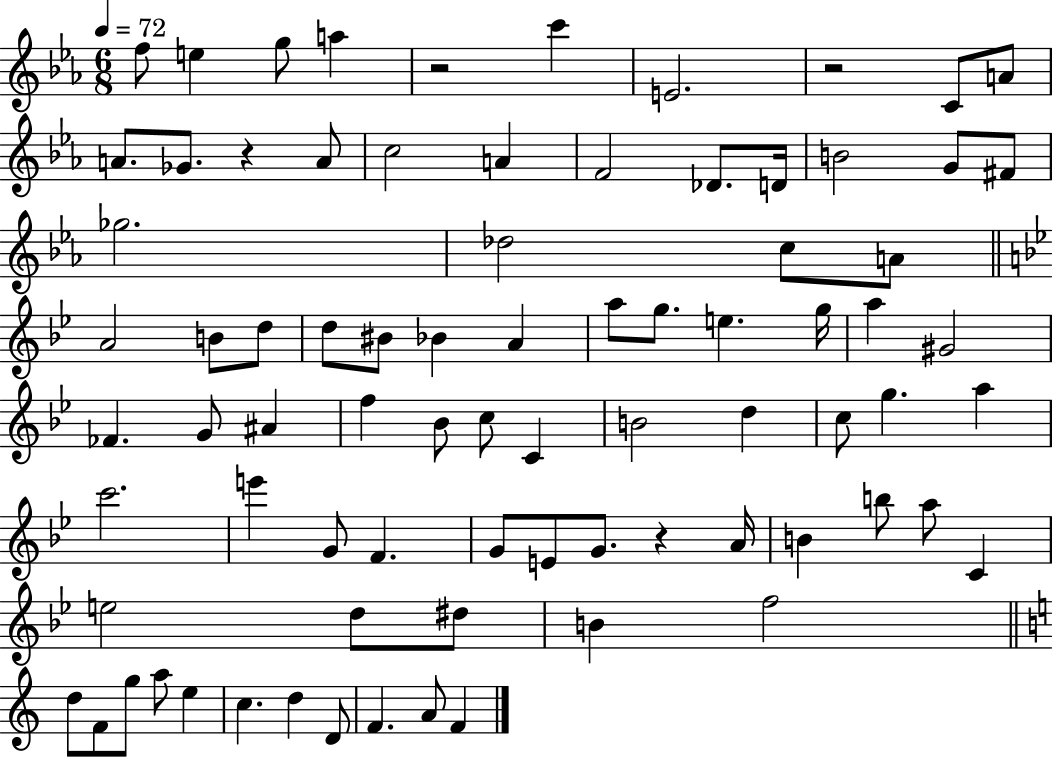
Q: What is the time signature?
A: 6/8